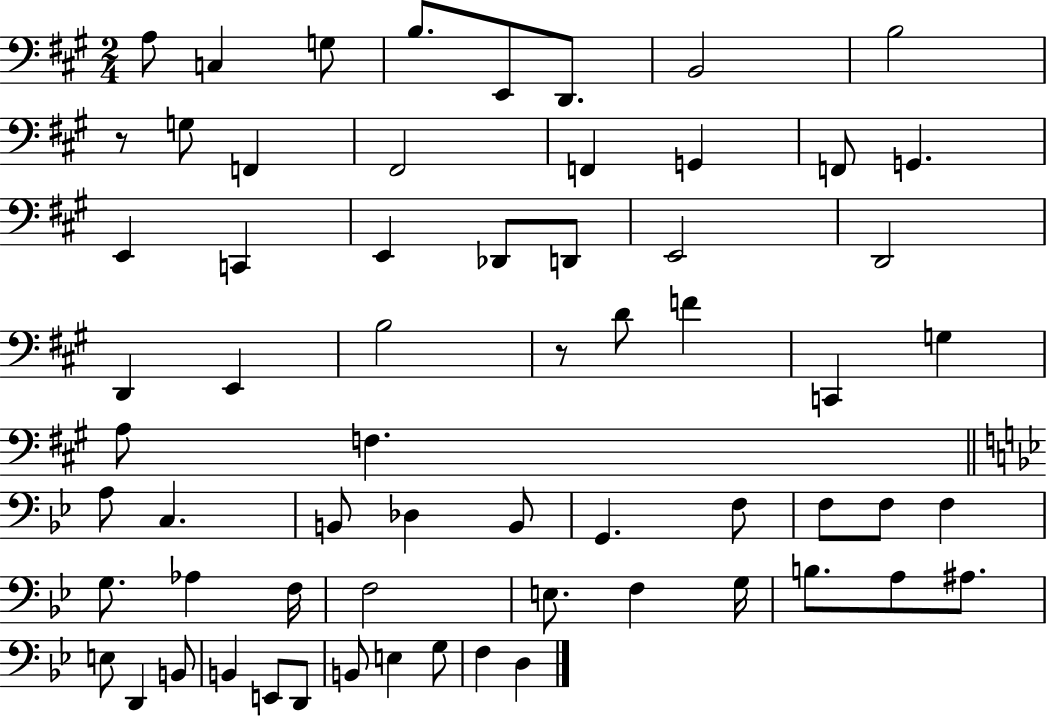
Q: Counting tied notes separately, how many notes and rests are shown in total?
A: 64